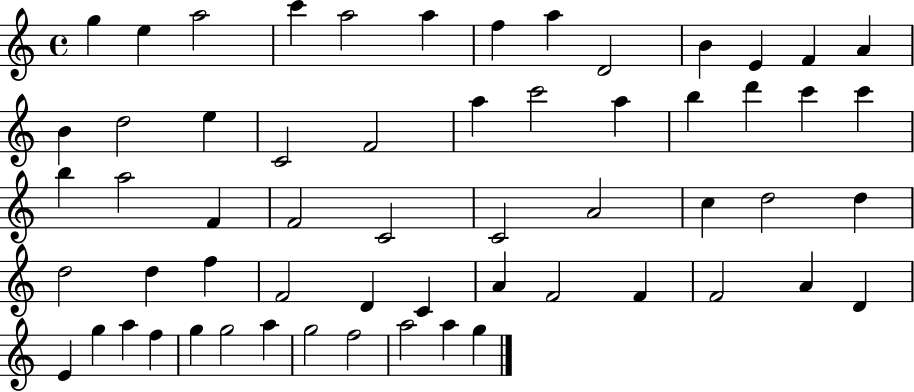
{
  \clef treble
  \time 4/4
  \defaultTimeSignature
  \key c \major
  g''4 e''4 a''2 | c'''4 a''2 a''4 | f''4 a''4 d'2 | b'4 e'4 f'4 a'4 | \break b'4 d''2 e''4 | c'2 f'2 | a''4 c'''2 a''4 | b''4 d'''4 c'''4 c'''4 | \break b''4 a''2 f'4 | f'2 c'2 | c'2 a'2 | c''4 d''2 d''4 | \break d''2 d''4 f''4 | f'2 d'4 c'4 | a'4 f'2 f'4 | f'2 a'4 d'4 | \break e'4 g''4 a''4 f''4 | g''4 g''2 a''4 | g''2 f''2 | a''2 a''4 g''4 | \break \bar "|."
}